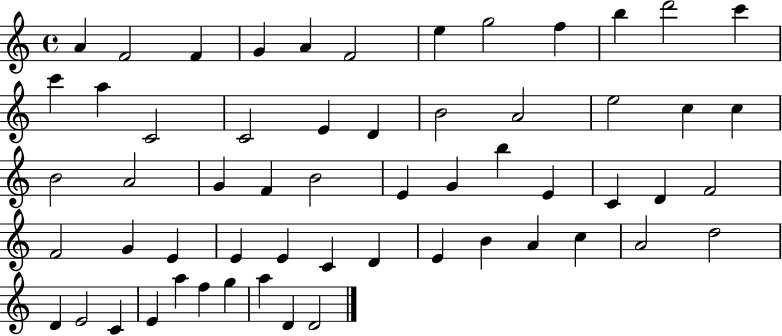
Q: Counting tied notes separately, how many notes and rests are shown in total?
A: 58